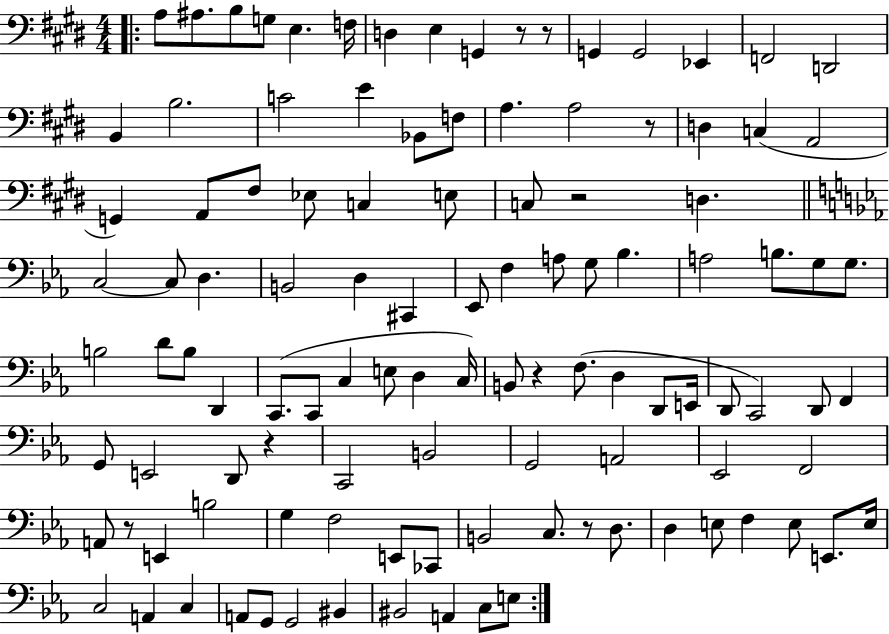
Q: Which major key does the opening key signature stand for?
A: E major